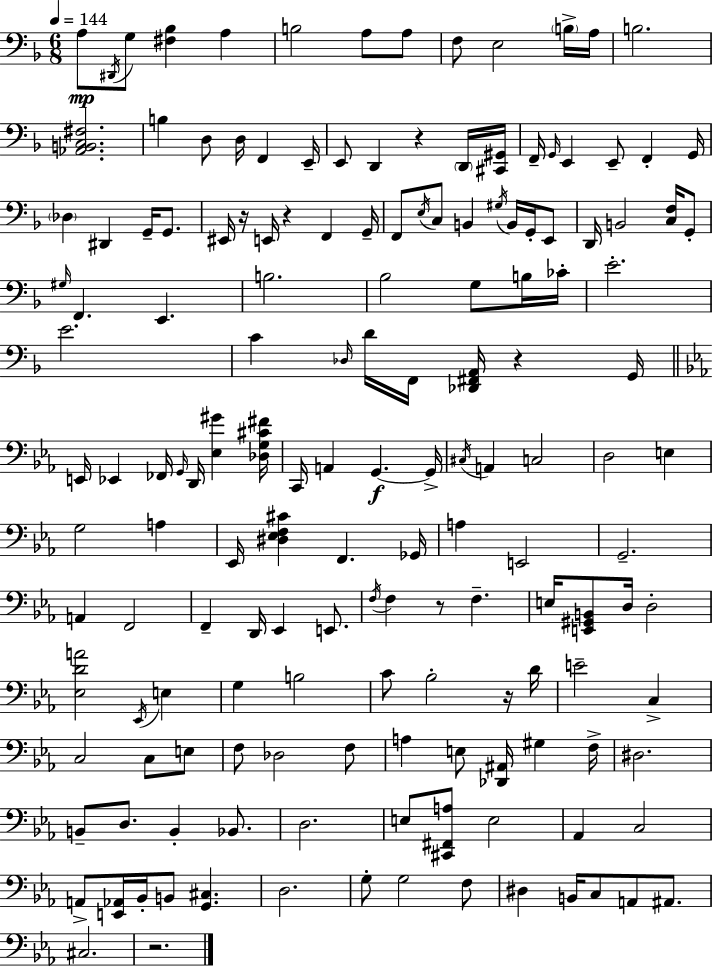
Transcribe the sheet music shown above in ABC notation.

X:1
T:
M:6/8
L:1/8
Q:1/4=144
K:Dm clef=bass
!mp!A, {/^D,,/2} G, [^F,B,]2 A,2 | =B,4 A, A, | F, E,4 !accent!=B,/2 A,/2 | =B,6 |
[_A,,=B,,C,^F,]6 | =B,2 D, D,/2 F,,2 !tenuto!E,,/2 | E,, D,,2 z2 D,,/2 [^C,,^G,,]/2 | !tenuto!F,,/2 {G,,/2} E,,2 !tenuto!E,, .F,,2 G,,/2 |
_D,2 ^D,,2 !tenuto!G,,/2 G,,3/2 | ^E,,/2 z/2 =E,,/2 z2 F,,2 !tenuto!G,,/2 | F,, {/E,/2} C, =B,,2 {/^G,/2} =B,,/2 .=G,,/2 E,, | D,,/2 =B,,4 [C,F,]/2 .G,, |
{^G,/2} F,,3 E,,3 | =B,6 | B,4 G, =B,/2 ._C/2 | .E6 |
E6 | C2 {_D,/2} =D/2 F,,/2 [_D,,^F,,A,,]/2 z2 G,,/2 ||
K:Eb clef=bass
=E,,/2 _E,,2 _F,,/2 {G,,/2} D,,/2 [_E,^G]2 [_D,=G,^C^F]/2 | C,,/2 =A,,2 !f!G,,3- !accent!G,,/2 | {/^C,/2} =A,,2 =C,4 | D,4 =E,2 |
G,4 =A,2 | E,,/2 [^D,E,F,^C]2 F,,3 _G,,/2 | =A,2 =E,,4 | !tenuto!G,,6 |
=A,,2 F,,4 | !tenuto!F,,2 D,,/2 E,,2 =E,,3/2 | {/F,/2} F,2 z !tenuto!F,3 | =E,/2 [=E,,^G,,=B,,] D,/2 .D,4 |
[E,D=A]4 {/E,,/2} =E,2 | G,2 =B,4 | C .B,4 z/2 D/2 | !tenuto!=E4 !accent!C,2 |
C,4 C, =E, | F, _D,4 F, | =A,2 =E, [_D,,^A,,]/2 ^G,2 !accent!F,/2 | ^D,6 |
!tenuto!=B,, D,3/2 .=B,,2 _B,,3/2 | D,6 | =E, [^C,,^F,,=A,] =E,4 | A,,2 C,4 |
!accent!=A,, [=E,,_A,,]/2 .B,,/2 =B,, [G,,^C,]3 | D,6 | .G, G,4 F, | ^D,2 =B,,/2 C, =A,, ^A,,3/2 |
^C,6 | z6 |]